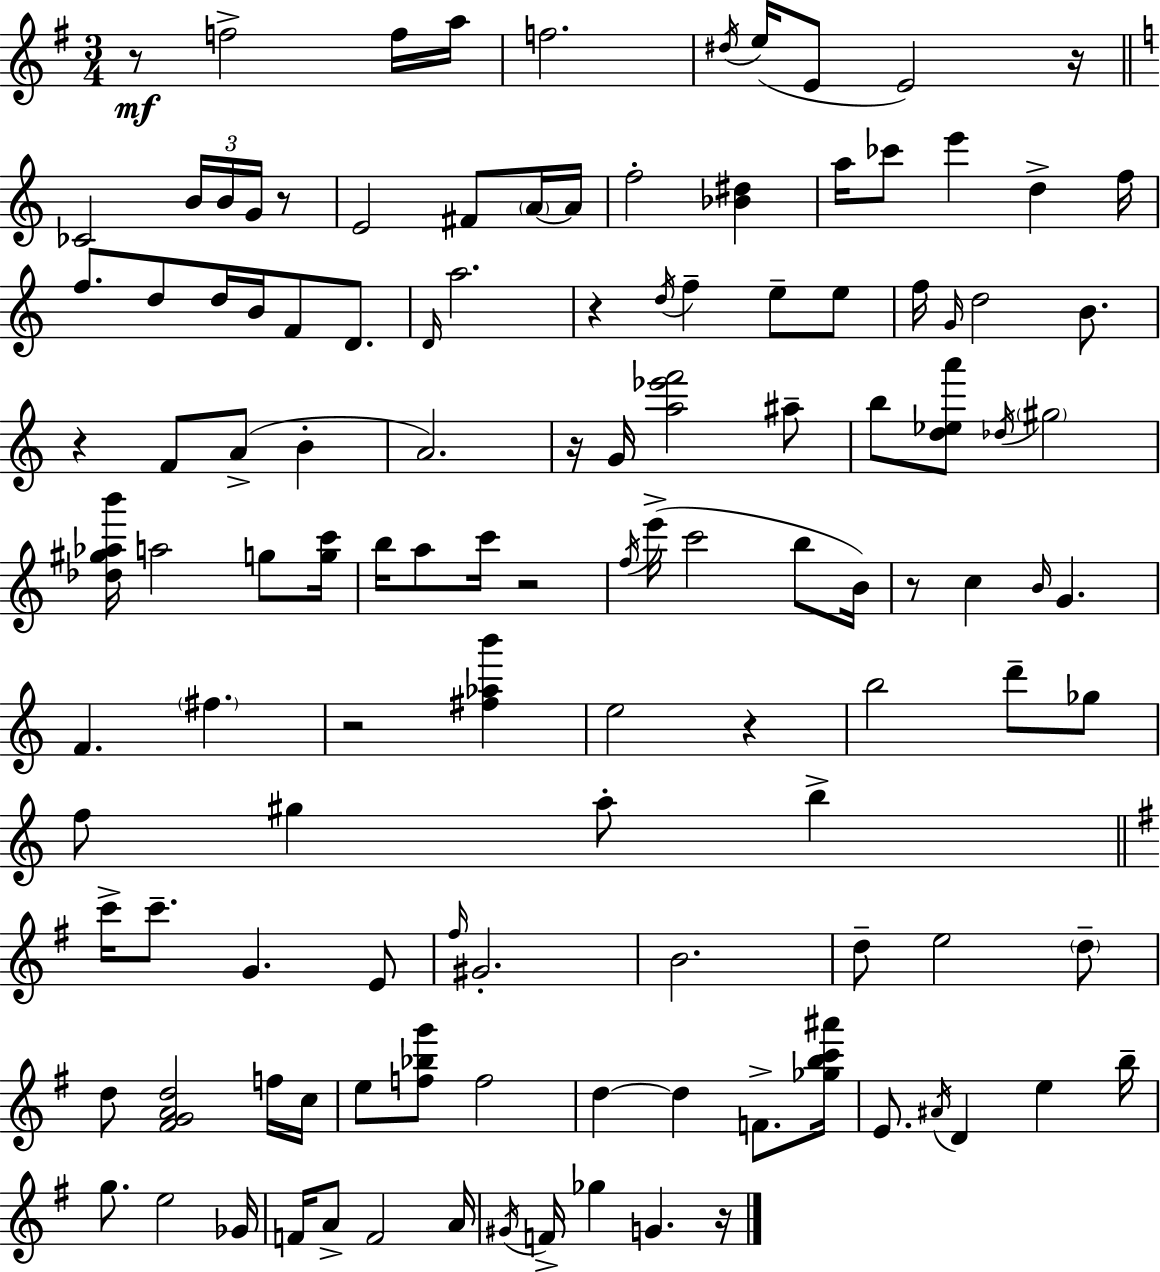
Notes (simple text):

R/e F5/h F5/s A5/s F5/h. {D#5/s} E5/s E4/e E4/h R/s Cb4/h 3(B4/s B4/s G4/s) R/e E4/h F#4/e A4/s A4/s F5/h [Bb4,D#5]/q A5/s Cb6/e E6/q D5/q F5/s F5/e. D5/e D5/s B4/s F4/e D4/e. {D4/s} A5/h. R/q {D5/s} F5/q E5/e E5/e F5/s {G4/s} D5/h B4/e. R/q F4/e A4/e B4/q A4/h. R/s G4/s [A5,Eb6,F6]/h A#5/e B5/e [D5,Eb5,A6]/e {Db5/s} G#5/h [Db5,G#5,Ab5,B6]/s A5/h G5/e [G5,C6]/s B5/s A5/e C6/s R/h {F5/s} E6/s C6/h B5/e B4/s R/e C5/q {B4/s} G4/q. F4/q. F#5/q. R/h [F#5,Ab5,B6]/q E5/h R/q B5/h D6/e Gb5/e F5/e G#5/q A5/e B5/q C6/s C6/e. G4/q. E4/e {F#5/s} G#4/h. B4/h. D5/e E5/h D5/e D5/e [F#4,G4,A4,D5]/h F5/s C5/s E5/e [F5,Bb5,G6]/e F5/h D5/q D5/q F4/e. [Gb5,B5,C6,A#6]/s E4/e. {A#4/s} D4/q E5/q B5/s G5/e. E5/h Gb4/s F4/s A4/e F4/h A4/s {G#4/s} F4/s Gb5/q G4/q. R/s